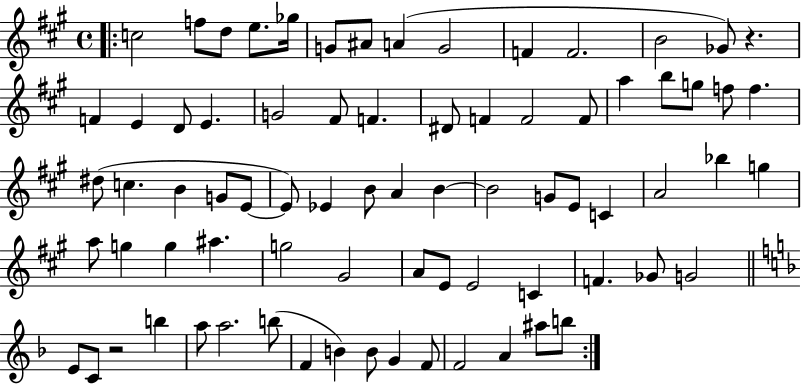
C5/h F5/e D5/e E5/e. Gb5/s G4/e A#4/e A4/q G4/h F4/q F4/h. B4/h Gb4/e R/q. F4/q E4/q D4/e E4/q. G4/h F#4/e F4/q. D#4/e F4/q F4/h F4/e A5/q B5/e G5/e F5/e F5/q. D#5/e C5/q. B4/q G4/e E4/e E4/e Eb4/q B4/e A4/q B4/q B4/h G4/e E4/e C4/q A4/h Bb5/q G5/q A5/e G5/q G5/q A#5/q. G5/h G#4/h A4/e E4/e E4/h C4/q F4/q. Gb4/e G4/h E4/e C4/e R/h B5/q A5/e A5/h. B5/e F4/q B4/q B4/e G4/q F4/e F4/h A4/q A#5/e B5/e